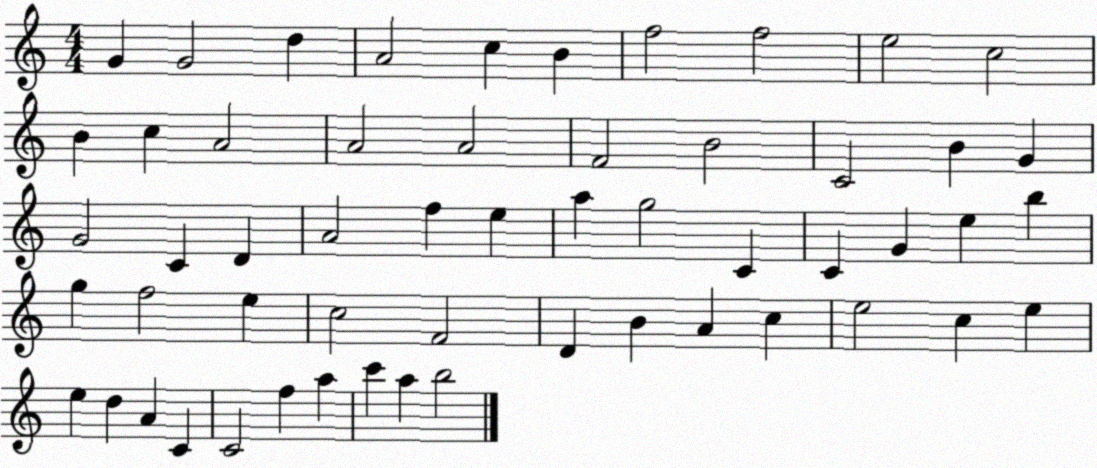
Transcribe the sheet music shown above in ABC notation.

X:1
T:
M:4/4
L:1/8
K:C
G2 G4 d2 | A4 c2 B2 | f4 f4 | e4 c4 |
B2 c2 A4 | A4 A4 | F4 B4 | C4 B2 G2 |
G4 C2 D2 | A4 f2 e2 | a2 g4 C2 | C2 G2 e2 b2 |
g2 f4 e2 | c4 F4 | D2 B2 A2 c2 | e4 c2 e2 |
e2 d2 A2 C2 | C4 f2 a2 | c'2 a2 b4 |]